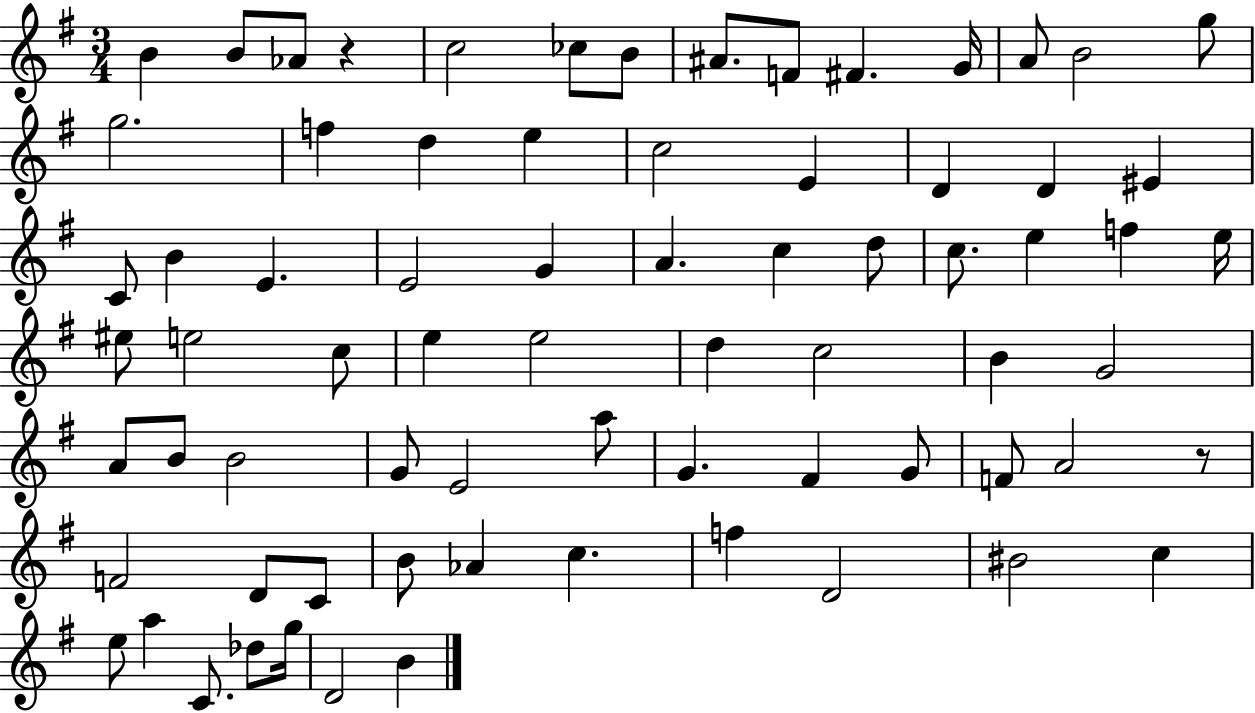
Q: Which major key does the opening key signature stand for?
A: G major